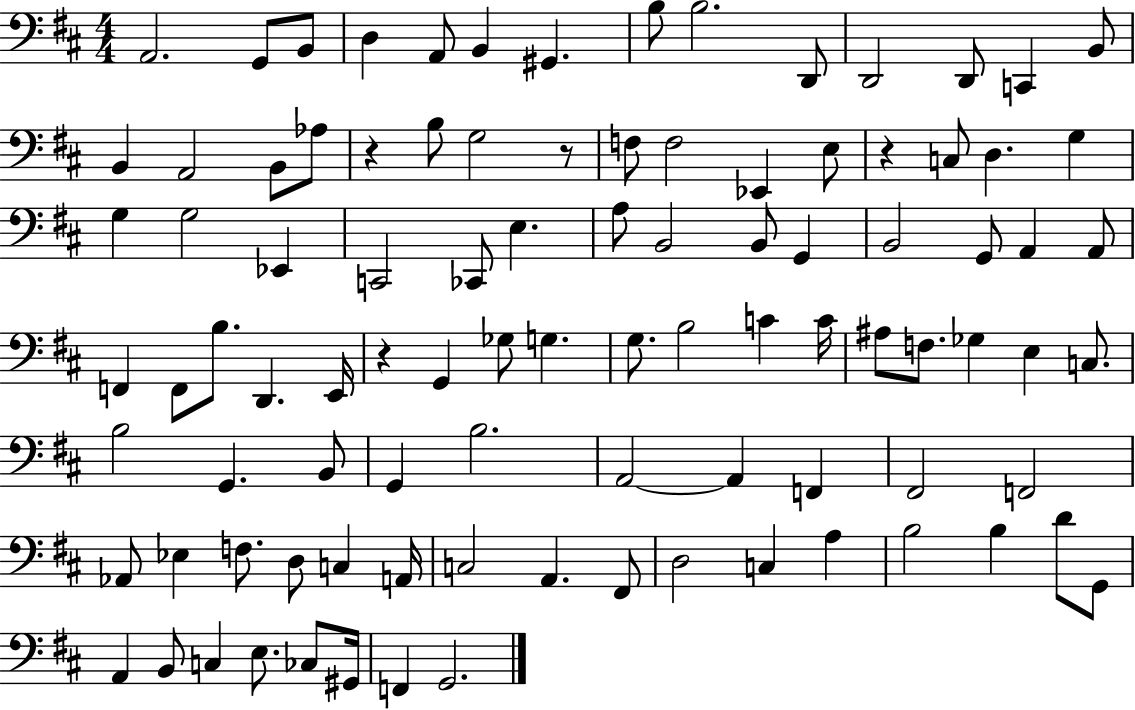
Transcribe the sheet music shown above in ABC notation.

X:1
T:
M:4/4
L:1/8
K:D clef=bass
A,,6 G,, B,, | D,2 A,, B,,2 ^G,,3 | B, B,6 D,, | D,,4 D,, =C,,2 B,, |
B,,2 A,,4 B,, _A, | z2 B, G,4 z | =F, =F,4 _E,,2 =E, | z2 =C, D,3 G,2 |
G,2 G,4 _E,,2 | =C,,4 _C,, E,3 | A, B,,4 B,, G,,2 | B,,4 G,, A,,2 A,, |
=F,,2 =F,, B,3/2 D,,3 E,,/2 | z2 G,,2 _G, =G,3 | G,3/2 B,4 =C2 =C/2 | ^A, =F,3/2 _G,2 E,2 =C,3/2 |
B,4 G,,3 B,, | G,,2 B,6 | A,,4- A,,2 =F,,2 | F,,4 =F,,4 |
_A,, _E,2 =F,3/2 D, =C,2 =A,,/2 | =C,4 A,,3 F,, | D,4 =C,2 A,2 | B,4 B,2 D G,, |
A,,2 B,, =C,2 E,3/2 _C, ^G,,/2 | =F,,2 G,,6 |]